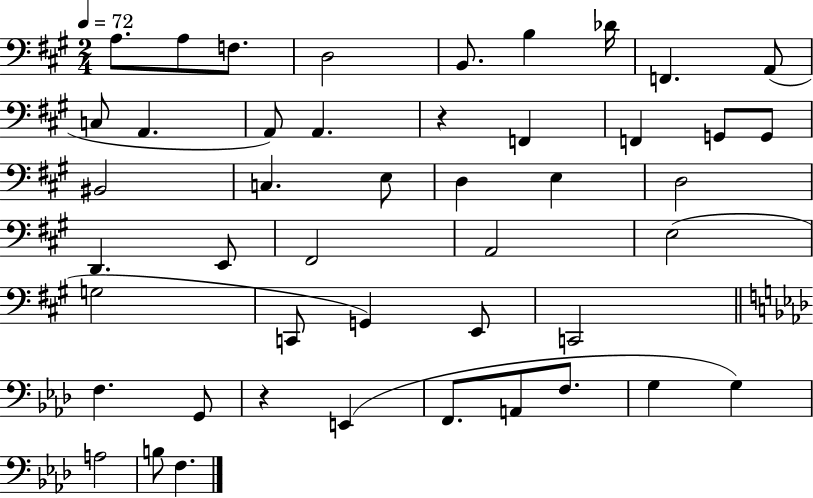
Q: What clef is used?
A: bass